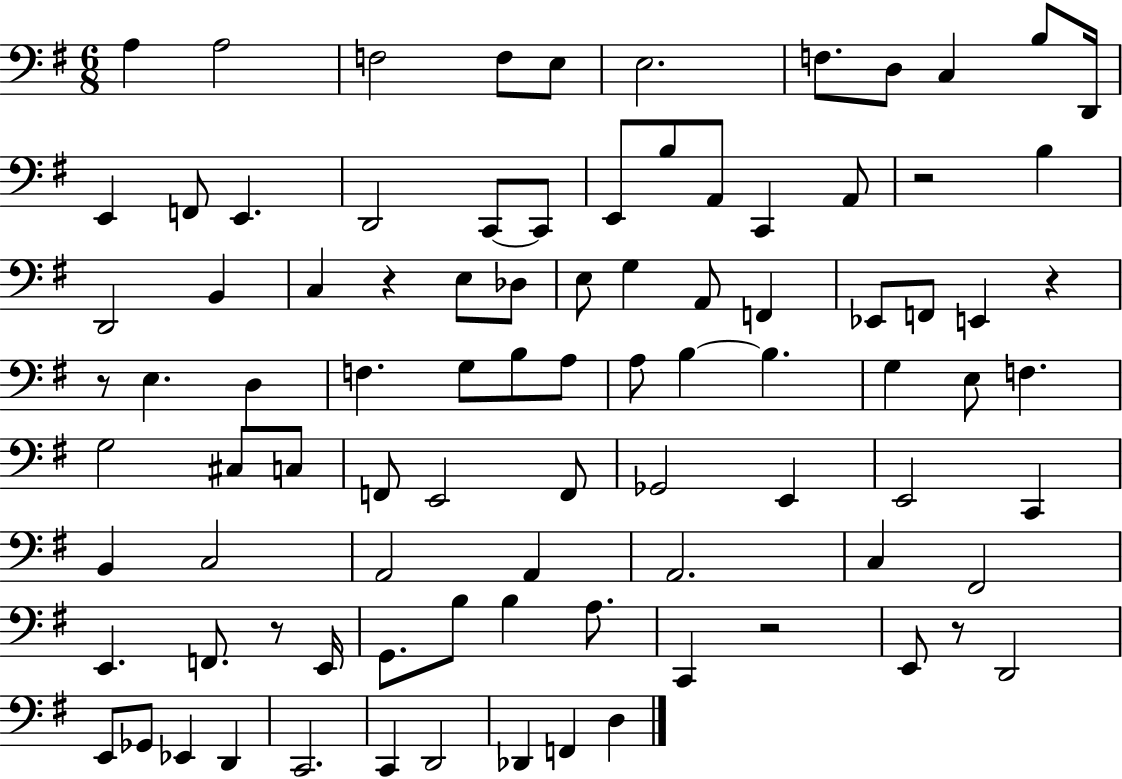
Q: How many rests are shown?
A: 7